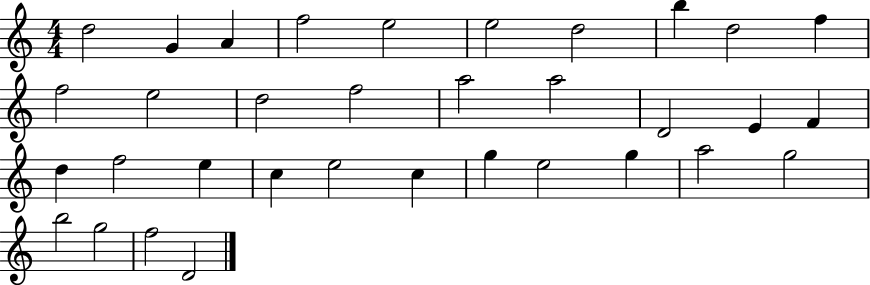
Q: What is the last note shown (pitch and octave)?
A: D4